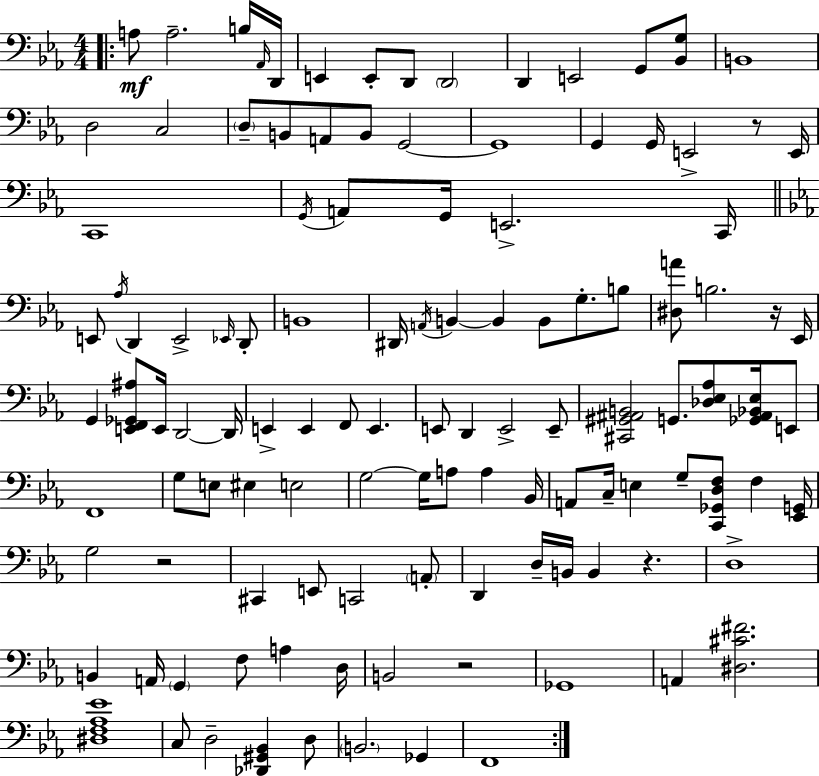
{
  \clef bass
  \numericTimeSignature
  \time 4/4
  \key ees \major
  \repeat volta 2 { \bar ".|:" a8\mf a2.-- b16 \grace { aes,16 } d,16 | e,4 e,8-. d,8 \parenthesize d,2 | d,4 e,2 g,8 <bes, g>8 | b,1 | \break d2 c2 | \parenthesize d8-- b,8 a,8 b,8 g,2~ | g,1 | g,4 g,16 e,2-> r8 e,16 | \break c,1 | \acciaccatura { g,16 } a,8 g,16 e,2.-> c,16 | \bar "||" \break \key ees \major e,8 \acciaccatura { aes16 } d,4 e,2-> \grace { ees,16 } d,8-. | b,1 | dis,16 \acciaccatura { a,16 } b,4~ b,4 b,8 g8.-. b8 | <dis a'>8 b2. r16 ees,16 | \break g,4 <e, f, ges, ais>8 e,16 d,2~ d,16 | e,4-> e,4 f,8 e,4. | e,8 d,4 e,2-> e,8-- | <cis, gis, ais, b,>2 g,8. <des ees aes>8 <ges, ais, bes, ees>16 e,8 | \break f,1 | g8 e8 eis4 e2 | g2~ g16 a8 a4 bes,16 | a,8 c16-- e4 g8-- <c, ges, d f>8 f4 <ees, g,>16 | \break g2 r2 | cis,4 e,8 c,2 \parenthesize a,8-. | d,4 d16-- b,16 b,4 r4. | d1-> | \break b,4 a,16 \parenthesize g,4 f8 a4 d16 | b,2 r2 | ges,1 | a,4 <dis cis' fis'>2. | \break <dis f aes ees'>1 | c8 d2-- <des, gis, bes,>4 d8 | \parenthesize b,2. ges,4 | f,1 | \break }
}